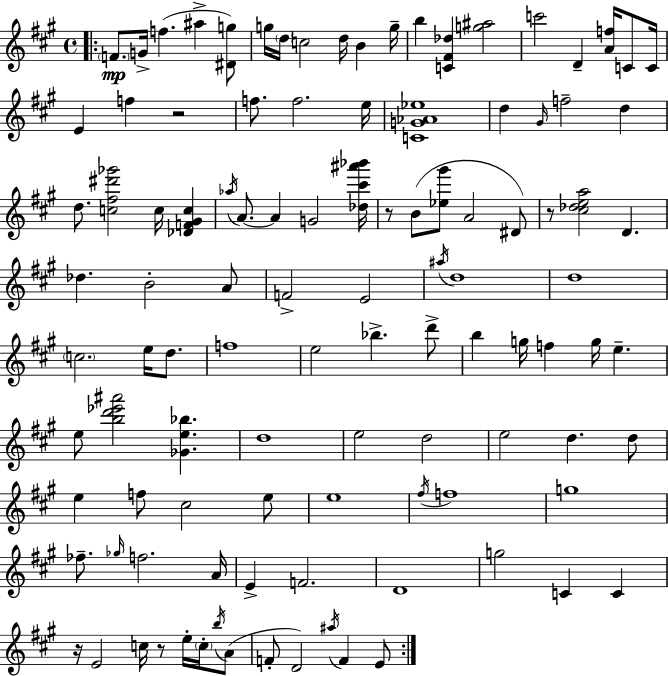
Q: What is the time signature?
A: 4/4